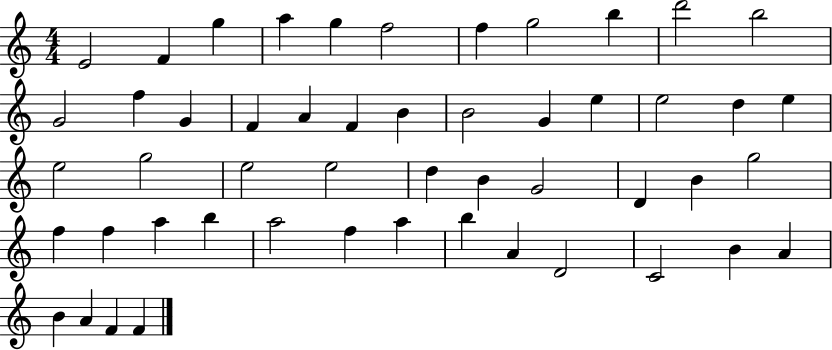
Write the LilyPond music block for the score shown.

{
  \clef treble
  \numericTimeSignature
  \time 4/4
  \key c \major
  e'2 f'4 g''4 | a''4 g''4 f''2 | f''4 g''2 b''4 | d'''2 b''2 | \break g'2 f''4 g'4 | f'4 a'4 f'4 b'4 | b'2 g'4 e''4 | e''2 d''4 e''4 | \break e''2 g''2 | e''2 e''2 | d''4 b'4 g'2 | d'4 b'4 g''2 | \break f''4 f''4 a''4 b''4 | a''2 f''4 a''4 | b''4 a'4 d'2 | c'2 b'4 a'4 | \break b'4 a'4 f'4 f'4 | \bar "|."
}